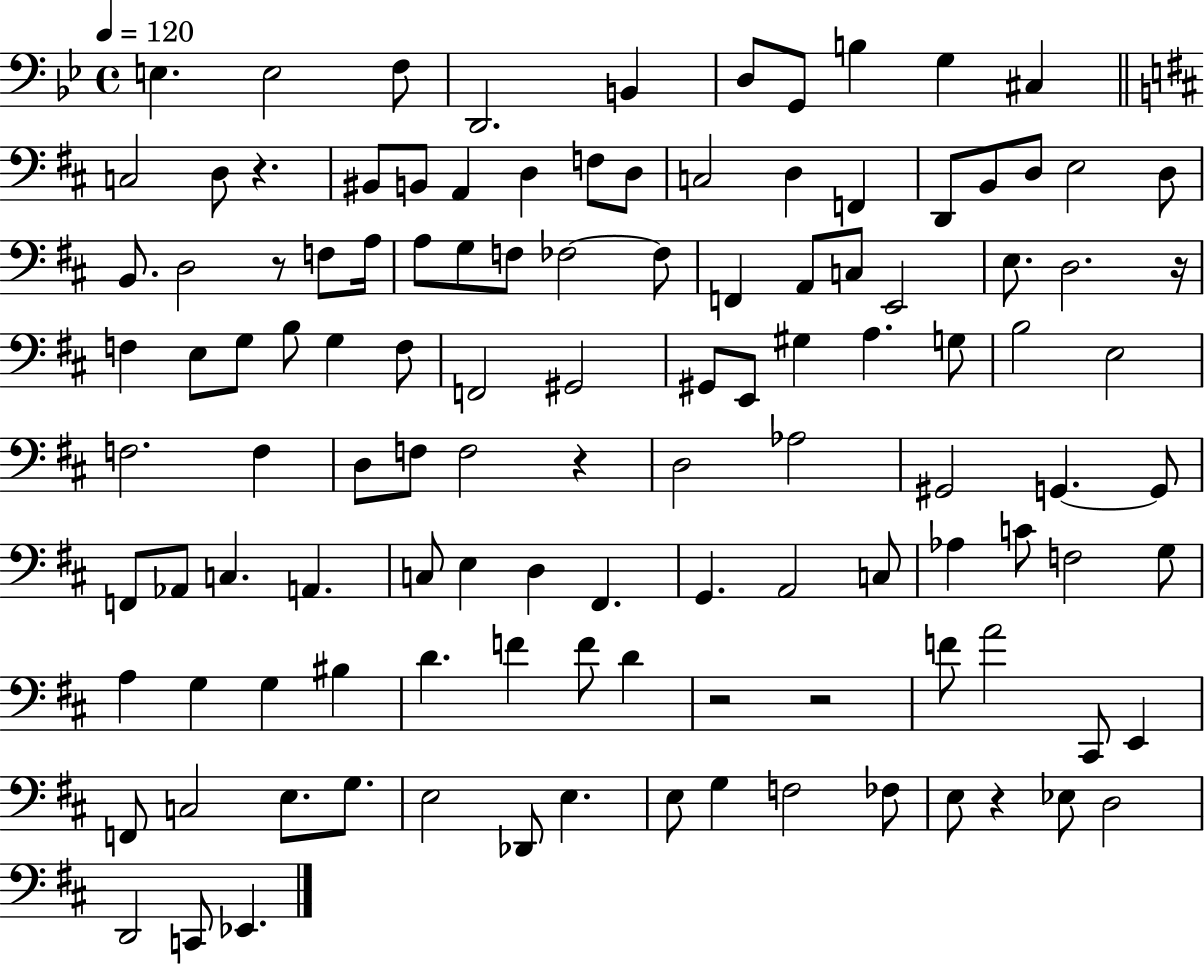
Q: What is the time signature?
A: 4/4